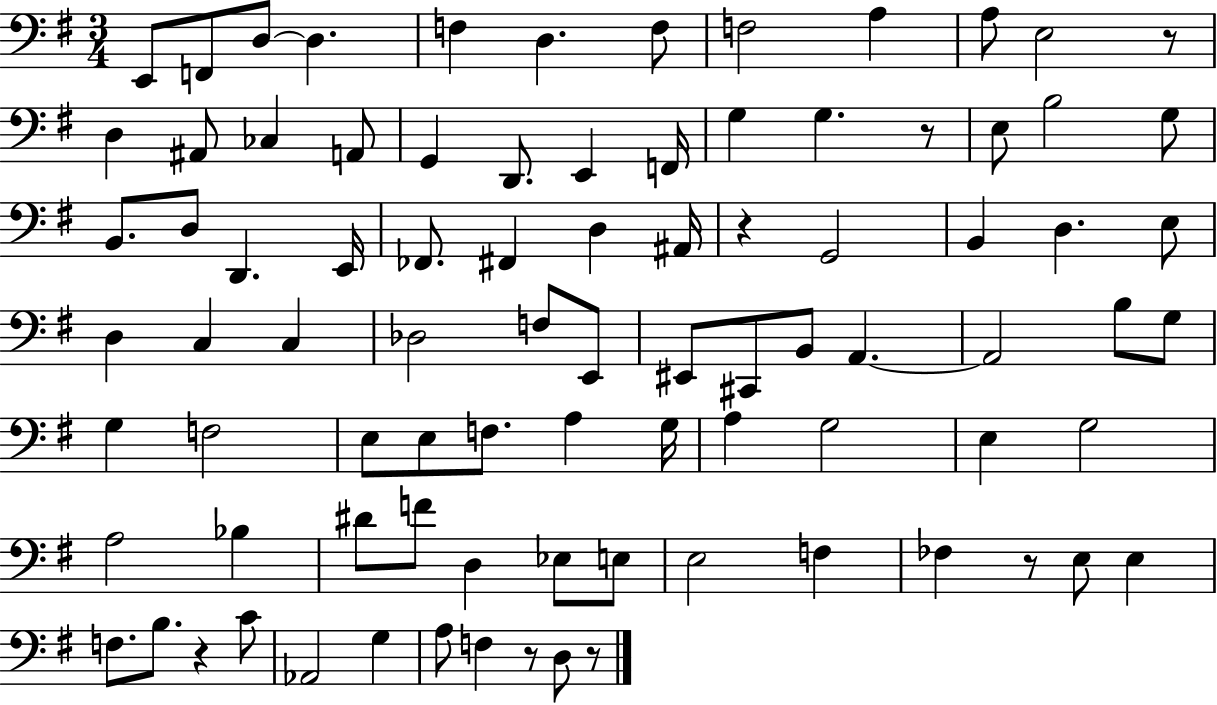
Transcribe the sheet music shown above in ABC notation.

X:1
T:
M:3/4
L:1/8
K:G clef=bass
E,, =F,, D,- D,3 | =F,2 D,3 =F, | =F,4 A,2 | A, E,4 z |
D,2 ^A,, _C,2 =A,, | G,,2 D,,3/2 E,,2 =F,,/2 | G,2 G,3 z | E, B,4 G, |
B,,3/2 D, D,,3 E,,/2 | _F,,3/2 ^F,,2 D,2 ^A,,/2 | z2 G,,4 | B,,2 D,3 E, |
D,2 C,2 C,2 | _D,4 =F, E,, | ^E,, ^C,, B,, A,,3- | A,,4 B, G, |
G,2 =F,4 | E, E, =F,3/2 A,2 G,/2 | A,2 G,4 | E,2 G,4 |
A,4 _B,2 | ^D =F =D,2 _E, =E, | E,4 =F,2 | _F,2 z E, E,2 |
=F,3/2 B,3/2 z2 C | _A,,4 G,2 | A, =F,2 z D, z |]